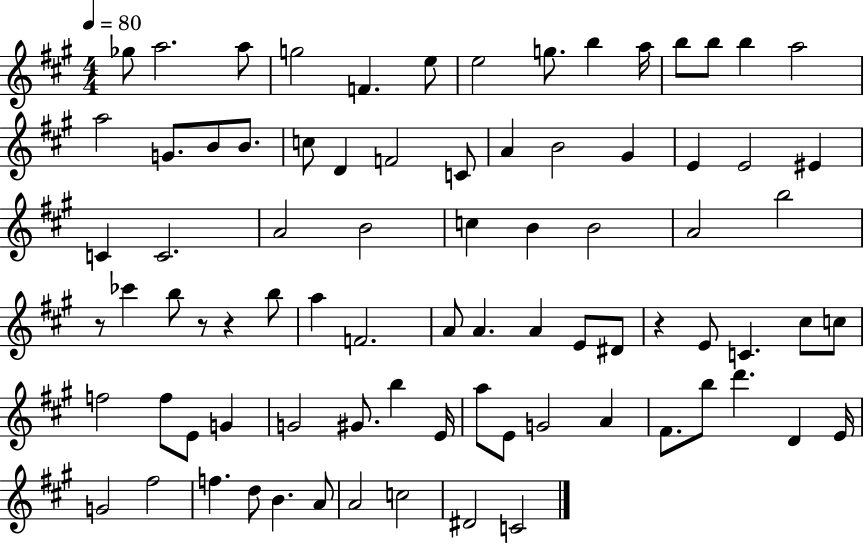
X:1
T:
M:4/4
L:1/8
Q:1/4=80
K:A
_g a6 a | =g4 =F3 e | e4 =g3/2 b2 a/2 | b b b2 a4 |
a4 =G3/2 B B3/2 | =c D2 =F4 =C | A2 B4 G2 | E2 E4 ^E2 |
=C2 =C6 | A4 B4 | =c2 B2 B4 | A4 b4 |
z _c'2 b z z2 b | a2 =F6 | A A3 A2 E ^D | z2 E =C3 ^c =c |
=f4 =f E =G2 | =G4 ^G3/2 b2 E/2 | a E =G4 A2 | F3/2 b d'3 D2 E/2 |
=G4 f4 | =f3 d B3 A | A4 =c4 | ^D4 =C4 |]